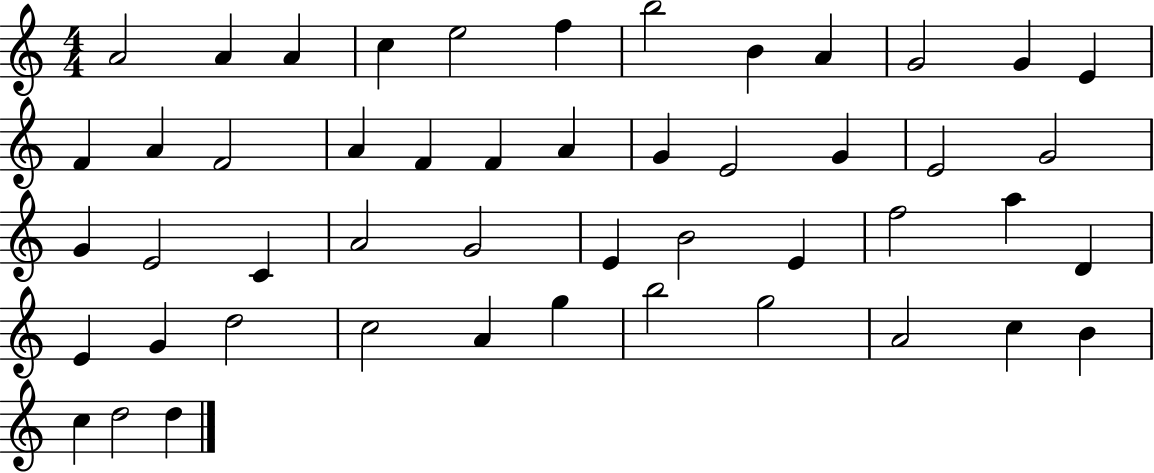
{
  \clef treble
  \numericTimeSignature
  \time 4/4
  \key c \major
  a'2 a'4 a'4 | c''4 e''2 f''4 | b''2 b'4 a'4 | g'2 g'4 e'4 | \break f'4 a'4 f'2 | a'4 f'4 f'4 a'4 | g'4 e'2 g'4 | e'2 g'2 | \break g'4 e'2 c'4 | a'2 g'2 | e'4 b'2 e'4 | f''2 a''4 d'4 | \break e'4 g'4 d''2 | c''2 a'4 g''4 | b''2 g''2 | a'2 c''4 b'4 | \break c''4 d''2 d''4 | \bar "|."
}